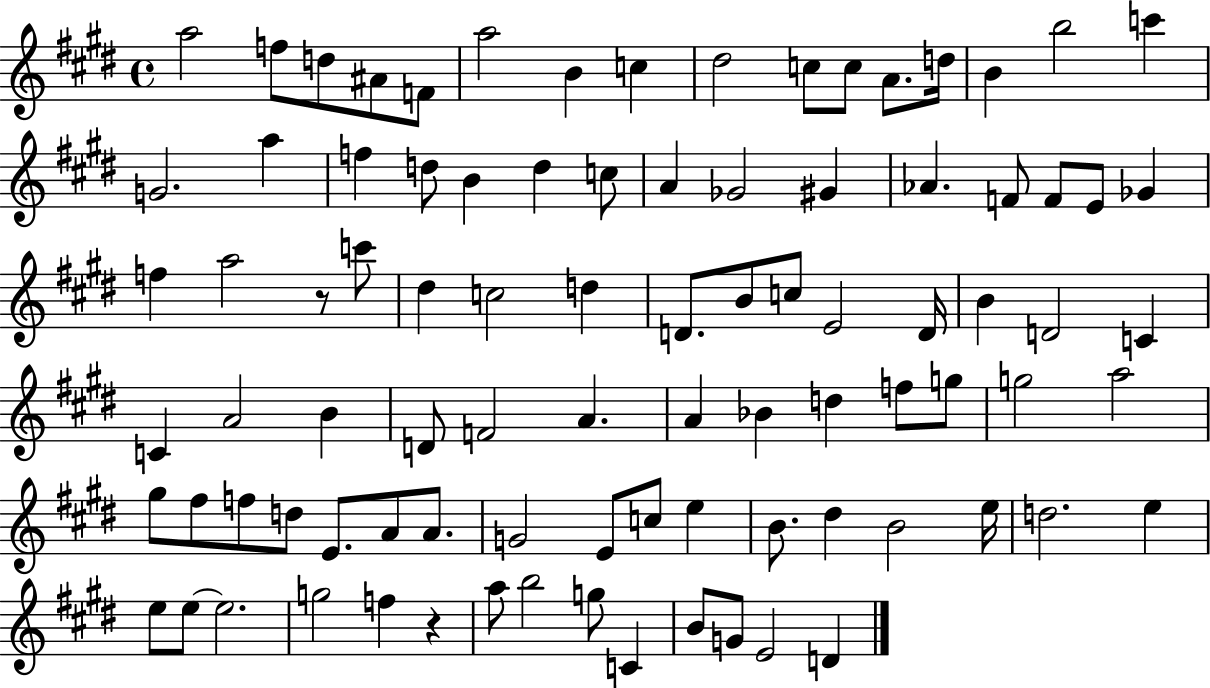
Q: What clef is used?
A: treble